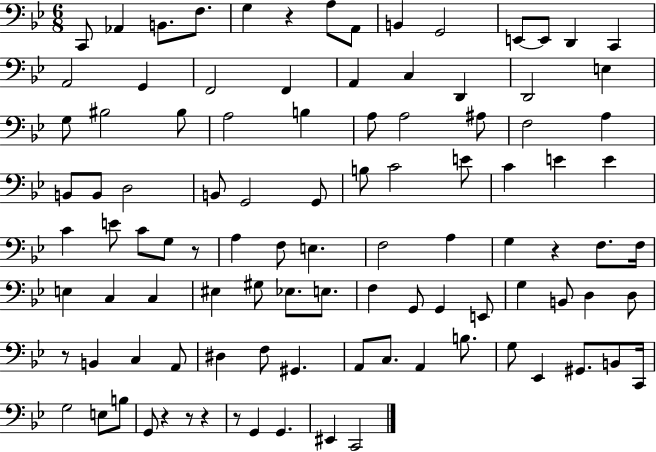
C2/e Ab2/q B2/e. F3/e. G3/q R/q A3/e A2/e B2/q G2/h E2/e E2/e D2/q C2/q A2/h G2/q F2/h F2/q A2/q C3/q D2/q D2/h E3/q G3/e B#3/h B#3/e A3/h B3/q A3/e A3/h A#3/e F3/h A3/q B2/e B2/e D3/h B2/e G2/h G2/e B3/e C4/h E4/e C4/q E4/q E4/q C4/q E4/e C4/e G3/e R/e A3/q F3/e E3/q. F3/h A3/q G3/q R/q F3/e. F3/s E3/q C3/q C3/q E#3/q G#3/e Eb3/e. E3/e. F3/q G2/e G2/q E2/e G3/q B2/e D3/q D3/e R/e B2/q C3/q A2/e D#3/q F3/e G#2/q. A2/e C3/e. A2/q B3/e. G3/e Eb2/q G#2/e. B2/e C2/s G3/h E3/e B3/e G2/e R/q R/e R/q R/e G2/q G2/q. E#2/q C2/h